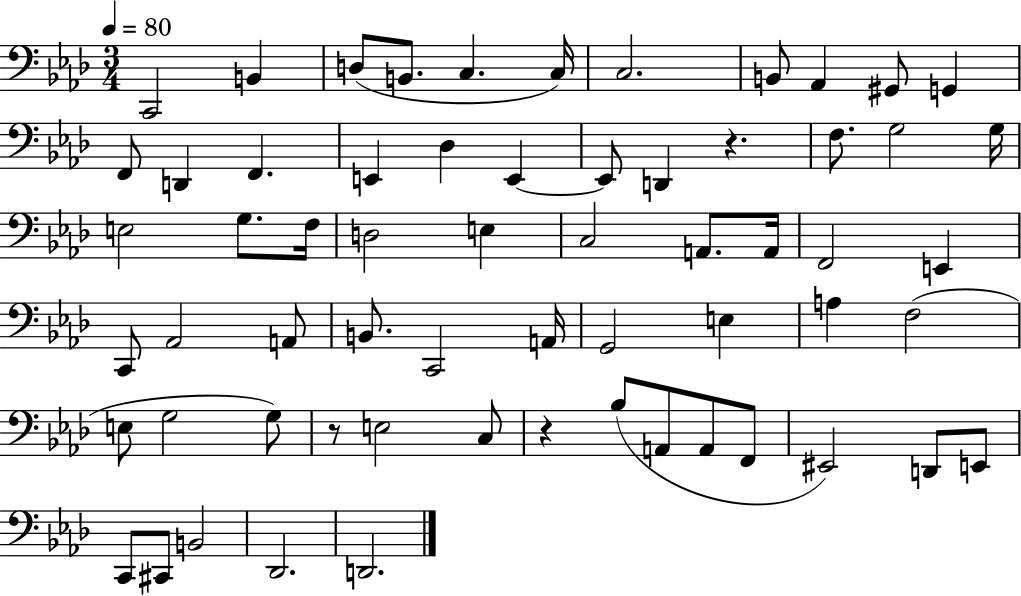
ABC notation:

X:1
T:
M:3/4
L:1/8
Q:1/4=80
K:Ab clef=bass
C,,4 =B,,2 | (=D, =B,,3/2 C,3 C,/2) | C,6 | =B,, A,,2 ^G,, =G,,2 |
F,, =D,,2 F,,3 | =E,,2 D,2 =E,,2- | =E,, =D,,2 z3 | F,3/2 G,4 G,/2 |
=E,4 G,3/2 F,/2 | =D,4 =E,2 | C,4 =A,,3/2 =A,,/2 | F,,4 =E,,2 |
C,, A,,4 =A,, | =B,,3/2 C,,4 =A,,/2 | G,,4 =E,2 | =A,2 (F,4 |
=E, G,4 G,) | z =E,4 C, | z2 (B, =A,, =A,, F,, | ^E,,4) =D,, =E,, |
C,, ^C,, =B,,4 | D,,6 | =D,,6 |]